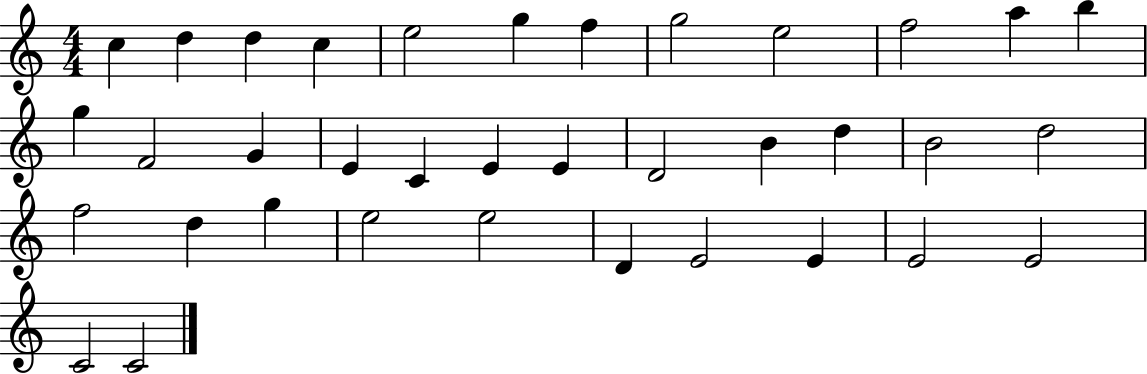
C5/q D5/q D5/q C5/q E5/h G5/q F5/q G5/h E5/h F5/h A5/q B5/q G5/q F4/h G4/q E4/q C4/q E4/q E4/q D4/h B4/q D5/q B4/h D5/h F5/h D5/q G5/q E5/h E5/h D4/q E4/h E4/q E4/h E4/h C4/h C4/h